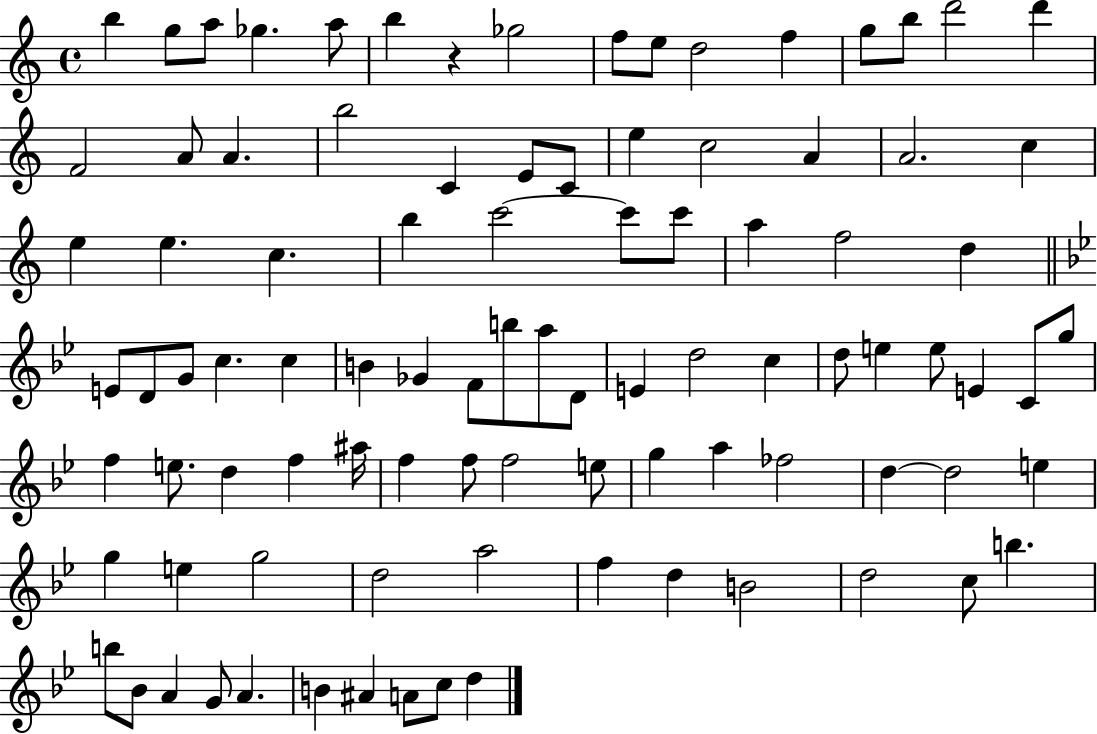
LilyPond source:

{
  \clef treble
  \time 4/4
  \defaultTimeSignature
  \key c \major
  b''4 g''8 a''8 ges''4. a''8 | b''4 r4 ges''2 | f''8 e''8 d''2 f''4 | g''8 b''8 d'''2 d'''4 | \break f'2 a'8 a'4. | b''2 c'4 e'8 c'8 | e''4 c''2 a'4 | a'2. c''4 | \break e''4 e''4. c''4. | b''4 c'''2~ c'''8 c'''8 | a''4 f''2 d''4 | \bar "||" \break \key g \minor e'8 d'8 g'8 c''4. c''4 | b'4 ges'4 f'8 b''8 a''8 d'8 | e'4 d''2 c''4 | d''8 e''4 e''8 e'4 c'8 g''8 | \break f''4 e''8. d''4 f''4 ais''16 | f''4 f''8 f''2 e''8 | g''4 a''4 fes''2 | d''4~ d''2 e''4 | \break g''4 e''4 g''2 | d''2 a''2 | f''4 d''4 b'2 | d''2 c''8 b''4. | \break b''8 bes'8 a'4 g'8 a'4. | b'4 ais'4 a'8 c''8 d''4 | \bar "|."
}